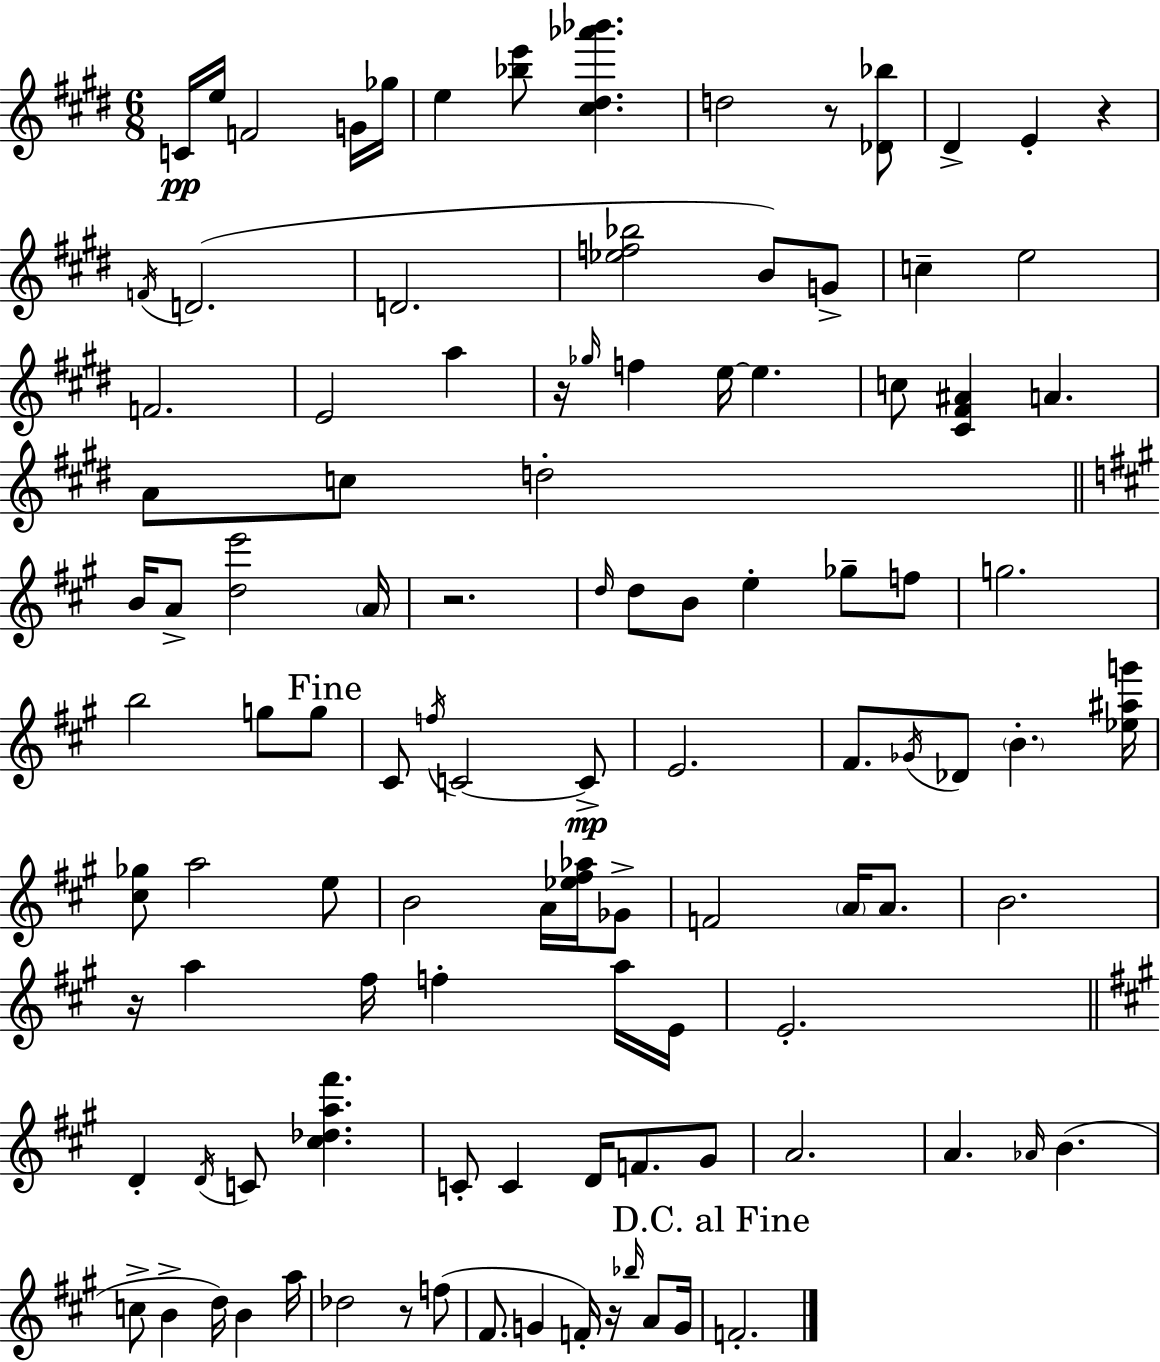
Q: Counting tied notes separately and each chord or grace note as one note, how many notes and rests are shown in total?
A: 108